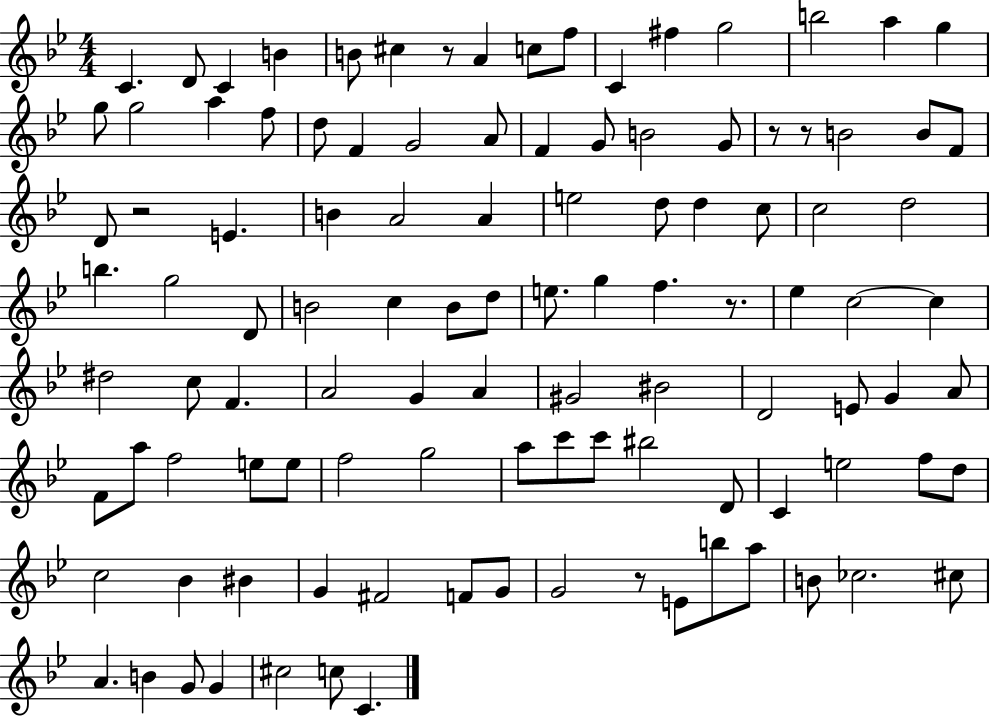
{
  \clef treble
  \numericTimeSignature
  \time 4/4
  \key bes \major
  c'4. d'8 c'4 b'4 | b'8 cis''4 r8 a'4 c''8 f''8 | c'4 fis''4 g''2 | b''2 a''4 g''4 | \break g''8 g''2 a''4 f''8 | d''8 f'4 g'2 a'8 | f'4 g'8 b'2 g'8 | r8 r8 b'2 b'8 f'8 | \break d'8 r2 e'4. | b'4 a'2 a'4 | e''2 d''8 d''4 c''8 | c''2 d''2 | \break b''4. g''2 d'8 | b'2 c''4 b'8 d''8 | e''8. g''4 f''4. r8. | ees''4 c''2~ c''4 | \break dis''2 c''8 f'4. | a'2 g'4 a'4 | gis'2 bis'2 | d'2 e'8 g'4 a'8 | \break f'8 a''8 f''2 e''8 e''8 | f''2 g''2 | a''8 c'''8 c'''8 bis''2 d'8 | c'4 e''2 f''8 d''8 | \break c''2 bes'4 bis'4 | g'4 fis'2 f'8 g'8 | g'2 r8 e'8 b''8 a''8 | b'8 ces''2. cis''8 | \break a'4. b'4 g'8 g'4 | cis''2 c''8 c'4. | \bar "|."
}